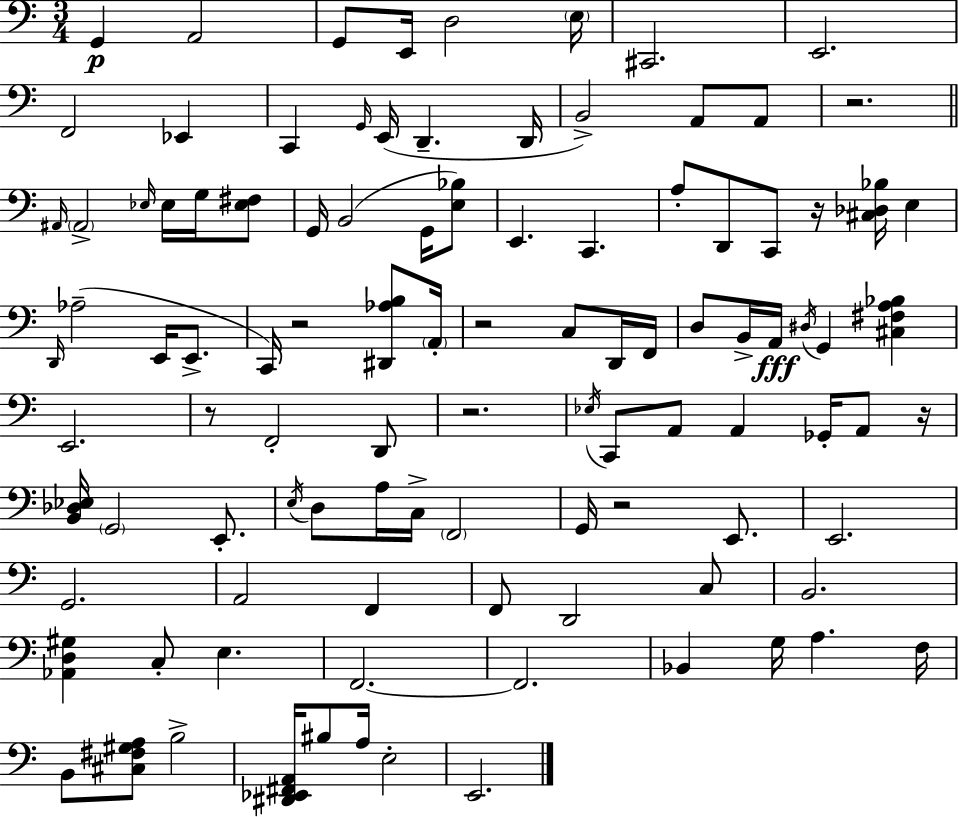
G2/q A2/h G2/e E2/s D3/h E3/s C#2/h. E2/h. F2/h Eb2/q C2/q {G2/s} E2/s D2/q. D2/s B2/h A2/e A2/e R/h. {A#2/s} A#2/h {Eb3/s} Eb3/s G3/s [Eb3,F#3]/e G2/s B2/h G2/s [E3,Bb3]/e E2/q. C2/q. A3/e D2/e C2/e R/s [C#3,Db3,Bb3]/s E3/q {D2/s} Ab3/h E2/s E2/e. C2/s R/h [D#2,Ab3,B3]/e A2/s R/h C3/e D2/s F2/s D3/e B2/s A2/s {D#3/s} G2/q [C#3,F#3,A3,Bb3]/q E2/h. R/e F2/h D2/e R/h. {Eb3/s} C2/e A2/e A2/q Gb2/s A2/e R/s [B2,Db3,Eb3]/s G2/h E2/e. {E3/s} D3/e A3/s C3/s F2/h G2/s R/h E2/e. E2/h. G2/h. A2/h F2/q F2/e D2/h C3/e B2/h. [Ab2,D3,G#3]/q C3/e E3/q. F2/h. F2/h. Bb2/q G3/s A3/q. F3/s B2/e [C#3,F#3,G#3,A3]/e B3/h [D#2,Eb2,F#2,A2]/s B#3/e A3/s E3/h E2/h.